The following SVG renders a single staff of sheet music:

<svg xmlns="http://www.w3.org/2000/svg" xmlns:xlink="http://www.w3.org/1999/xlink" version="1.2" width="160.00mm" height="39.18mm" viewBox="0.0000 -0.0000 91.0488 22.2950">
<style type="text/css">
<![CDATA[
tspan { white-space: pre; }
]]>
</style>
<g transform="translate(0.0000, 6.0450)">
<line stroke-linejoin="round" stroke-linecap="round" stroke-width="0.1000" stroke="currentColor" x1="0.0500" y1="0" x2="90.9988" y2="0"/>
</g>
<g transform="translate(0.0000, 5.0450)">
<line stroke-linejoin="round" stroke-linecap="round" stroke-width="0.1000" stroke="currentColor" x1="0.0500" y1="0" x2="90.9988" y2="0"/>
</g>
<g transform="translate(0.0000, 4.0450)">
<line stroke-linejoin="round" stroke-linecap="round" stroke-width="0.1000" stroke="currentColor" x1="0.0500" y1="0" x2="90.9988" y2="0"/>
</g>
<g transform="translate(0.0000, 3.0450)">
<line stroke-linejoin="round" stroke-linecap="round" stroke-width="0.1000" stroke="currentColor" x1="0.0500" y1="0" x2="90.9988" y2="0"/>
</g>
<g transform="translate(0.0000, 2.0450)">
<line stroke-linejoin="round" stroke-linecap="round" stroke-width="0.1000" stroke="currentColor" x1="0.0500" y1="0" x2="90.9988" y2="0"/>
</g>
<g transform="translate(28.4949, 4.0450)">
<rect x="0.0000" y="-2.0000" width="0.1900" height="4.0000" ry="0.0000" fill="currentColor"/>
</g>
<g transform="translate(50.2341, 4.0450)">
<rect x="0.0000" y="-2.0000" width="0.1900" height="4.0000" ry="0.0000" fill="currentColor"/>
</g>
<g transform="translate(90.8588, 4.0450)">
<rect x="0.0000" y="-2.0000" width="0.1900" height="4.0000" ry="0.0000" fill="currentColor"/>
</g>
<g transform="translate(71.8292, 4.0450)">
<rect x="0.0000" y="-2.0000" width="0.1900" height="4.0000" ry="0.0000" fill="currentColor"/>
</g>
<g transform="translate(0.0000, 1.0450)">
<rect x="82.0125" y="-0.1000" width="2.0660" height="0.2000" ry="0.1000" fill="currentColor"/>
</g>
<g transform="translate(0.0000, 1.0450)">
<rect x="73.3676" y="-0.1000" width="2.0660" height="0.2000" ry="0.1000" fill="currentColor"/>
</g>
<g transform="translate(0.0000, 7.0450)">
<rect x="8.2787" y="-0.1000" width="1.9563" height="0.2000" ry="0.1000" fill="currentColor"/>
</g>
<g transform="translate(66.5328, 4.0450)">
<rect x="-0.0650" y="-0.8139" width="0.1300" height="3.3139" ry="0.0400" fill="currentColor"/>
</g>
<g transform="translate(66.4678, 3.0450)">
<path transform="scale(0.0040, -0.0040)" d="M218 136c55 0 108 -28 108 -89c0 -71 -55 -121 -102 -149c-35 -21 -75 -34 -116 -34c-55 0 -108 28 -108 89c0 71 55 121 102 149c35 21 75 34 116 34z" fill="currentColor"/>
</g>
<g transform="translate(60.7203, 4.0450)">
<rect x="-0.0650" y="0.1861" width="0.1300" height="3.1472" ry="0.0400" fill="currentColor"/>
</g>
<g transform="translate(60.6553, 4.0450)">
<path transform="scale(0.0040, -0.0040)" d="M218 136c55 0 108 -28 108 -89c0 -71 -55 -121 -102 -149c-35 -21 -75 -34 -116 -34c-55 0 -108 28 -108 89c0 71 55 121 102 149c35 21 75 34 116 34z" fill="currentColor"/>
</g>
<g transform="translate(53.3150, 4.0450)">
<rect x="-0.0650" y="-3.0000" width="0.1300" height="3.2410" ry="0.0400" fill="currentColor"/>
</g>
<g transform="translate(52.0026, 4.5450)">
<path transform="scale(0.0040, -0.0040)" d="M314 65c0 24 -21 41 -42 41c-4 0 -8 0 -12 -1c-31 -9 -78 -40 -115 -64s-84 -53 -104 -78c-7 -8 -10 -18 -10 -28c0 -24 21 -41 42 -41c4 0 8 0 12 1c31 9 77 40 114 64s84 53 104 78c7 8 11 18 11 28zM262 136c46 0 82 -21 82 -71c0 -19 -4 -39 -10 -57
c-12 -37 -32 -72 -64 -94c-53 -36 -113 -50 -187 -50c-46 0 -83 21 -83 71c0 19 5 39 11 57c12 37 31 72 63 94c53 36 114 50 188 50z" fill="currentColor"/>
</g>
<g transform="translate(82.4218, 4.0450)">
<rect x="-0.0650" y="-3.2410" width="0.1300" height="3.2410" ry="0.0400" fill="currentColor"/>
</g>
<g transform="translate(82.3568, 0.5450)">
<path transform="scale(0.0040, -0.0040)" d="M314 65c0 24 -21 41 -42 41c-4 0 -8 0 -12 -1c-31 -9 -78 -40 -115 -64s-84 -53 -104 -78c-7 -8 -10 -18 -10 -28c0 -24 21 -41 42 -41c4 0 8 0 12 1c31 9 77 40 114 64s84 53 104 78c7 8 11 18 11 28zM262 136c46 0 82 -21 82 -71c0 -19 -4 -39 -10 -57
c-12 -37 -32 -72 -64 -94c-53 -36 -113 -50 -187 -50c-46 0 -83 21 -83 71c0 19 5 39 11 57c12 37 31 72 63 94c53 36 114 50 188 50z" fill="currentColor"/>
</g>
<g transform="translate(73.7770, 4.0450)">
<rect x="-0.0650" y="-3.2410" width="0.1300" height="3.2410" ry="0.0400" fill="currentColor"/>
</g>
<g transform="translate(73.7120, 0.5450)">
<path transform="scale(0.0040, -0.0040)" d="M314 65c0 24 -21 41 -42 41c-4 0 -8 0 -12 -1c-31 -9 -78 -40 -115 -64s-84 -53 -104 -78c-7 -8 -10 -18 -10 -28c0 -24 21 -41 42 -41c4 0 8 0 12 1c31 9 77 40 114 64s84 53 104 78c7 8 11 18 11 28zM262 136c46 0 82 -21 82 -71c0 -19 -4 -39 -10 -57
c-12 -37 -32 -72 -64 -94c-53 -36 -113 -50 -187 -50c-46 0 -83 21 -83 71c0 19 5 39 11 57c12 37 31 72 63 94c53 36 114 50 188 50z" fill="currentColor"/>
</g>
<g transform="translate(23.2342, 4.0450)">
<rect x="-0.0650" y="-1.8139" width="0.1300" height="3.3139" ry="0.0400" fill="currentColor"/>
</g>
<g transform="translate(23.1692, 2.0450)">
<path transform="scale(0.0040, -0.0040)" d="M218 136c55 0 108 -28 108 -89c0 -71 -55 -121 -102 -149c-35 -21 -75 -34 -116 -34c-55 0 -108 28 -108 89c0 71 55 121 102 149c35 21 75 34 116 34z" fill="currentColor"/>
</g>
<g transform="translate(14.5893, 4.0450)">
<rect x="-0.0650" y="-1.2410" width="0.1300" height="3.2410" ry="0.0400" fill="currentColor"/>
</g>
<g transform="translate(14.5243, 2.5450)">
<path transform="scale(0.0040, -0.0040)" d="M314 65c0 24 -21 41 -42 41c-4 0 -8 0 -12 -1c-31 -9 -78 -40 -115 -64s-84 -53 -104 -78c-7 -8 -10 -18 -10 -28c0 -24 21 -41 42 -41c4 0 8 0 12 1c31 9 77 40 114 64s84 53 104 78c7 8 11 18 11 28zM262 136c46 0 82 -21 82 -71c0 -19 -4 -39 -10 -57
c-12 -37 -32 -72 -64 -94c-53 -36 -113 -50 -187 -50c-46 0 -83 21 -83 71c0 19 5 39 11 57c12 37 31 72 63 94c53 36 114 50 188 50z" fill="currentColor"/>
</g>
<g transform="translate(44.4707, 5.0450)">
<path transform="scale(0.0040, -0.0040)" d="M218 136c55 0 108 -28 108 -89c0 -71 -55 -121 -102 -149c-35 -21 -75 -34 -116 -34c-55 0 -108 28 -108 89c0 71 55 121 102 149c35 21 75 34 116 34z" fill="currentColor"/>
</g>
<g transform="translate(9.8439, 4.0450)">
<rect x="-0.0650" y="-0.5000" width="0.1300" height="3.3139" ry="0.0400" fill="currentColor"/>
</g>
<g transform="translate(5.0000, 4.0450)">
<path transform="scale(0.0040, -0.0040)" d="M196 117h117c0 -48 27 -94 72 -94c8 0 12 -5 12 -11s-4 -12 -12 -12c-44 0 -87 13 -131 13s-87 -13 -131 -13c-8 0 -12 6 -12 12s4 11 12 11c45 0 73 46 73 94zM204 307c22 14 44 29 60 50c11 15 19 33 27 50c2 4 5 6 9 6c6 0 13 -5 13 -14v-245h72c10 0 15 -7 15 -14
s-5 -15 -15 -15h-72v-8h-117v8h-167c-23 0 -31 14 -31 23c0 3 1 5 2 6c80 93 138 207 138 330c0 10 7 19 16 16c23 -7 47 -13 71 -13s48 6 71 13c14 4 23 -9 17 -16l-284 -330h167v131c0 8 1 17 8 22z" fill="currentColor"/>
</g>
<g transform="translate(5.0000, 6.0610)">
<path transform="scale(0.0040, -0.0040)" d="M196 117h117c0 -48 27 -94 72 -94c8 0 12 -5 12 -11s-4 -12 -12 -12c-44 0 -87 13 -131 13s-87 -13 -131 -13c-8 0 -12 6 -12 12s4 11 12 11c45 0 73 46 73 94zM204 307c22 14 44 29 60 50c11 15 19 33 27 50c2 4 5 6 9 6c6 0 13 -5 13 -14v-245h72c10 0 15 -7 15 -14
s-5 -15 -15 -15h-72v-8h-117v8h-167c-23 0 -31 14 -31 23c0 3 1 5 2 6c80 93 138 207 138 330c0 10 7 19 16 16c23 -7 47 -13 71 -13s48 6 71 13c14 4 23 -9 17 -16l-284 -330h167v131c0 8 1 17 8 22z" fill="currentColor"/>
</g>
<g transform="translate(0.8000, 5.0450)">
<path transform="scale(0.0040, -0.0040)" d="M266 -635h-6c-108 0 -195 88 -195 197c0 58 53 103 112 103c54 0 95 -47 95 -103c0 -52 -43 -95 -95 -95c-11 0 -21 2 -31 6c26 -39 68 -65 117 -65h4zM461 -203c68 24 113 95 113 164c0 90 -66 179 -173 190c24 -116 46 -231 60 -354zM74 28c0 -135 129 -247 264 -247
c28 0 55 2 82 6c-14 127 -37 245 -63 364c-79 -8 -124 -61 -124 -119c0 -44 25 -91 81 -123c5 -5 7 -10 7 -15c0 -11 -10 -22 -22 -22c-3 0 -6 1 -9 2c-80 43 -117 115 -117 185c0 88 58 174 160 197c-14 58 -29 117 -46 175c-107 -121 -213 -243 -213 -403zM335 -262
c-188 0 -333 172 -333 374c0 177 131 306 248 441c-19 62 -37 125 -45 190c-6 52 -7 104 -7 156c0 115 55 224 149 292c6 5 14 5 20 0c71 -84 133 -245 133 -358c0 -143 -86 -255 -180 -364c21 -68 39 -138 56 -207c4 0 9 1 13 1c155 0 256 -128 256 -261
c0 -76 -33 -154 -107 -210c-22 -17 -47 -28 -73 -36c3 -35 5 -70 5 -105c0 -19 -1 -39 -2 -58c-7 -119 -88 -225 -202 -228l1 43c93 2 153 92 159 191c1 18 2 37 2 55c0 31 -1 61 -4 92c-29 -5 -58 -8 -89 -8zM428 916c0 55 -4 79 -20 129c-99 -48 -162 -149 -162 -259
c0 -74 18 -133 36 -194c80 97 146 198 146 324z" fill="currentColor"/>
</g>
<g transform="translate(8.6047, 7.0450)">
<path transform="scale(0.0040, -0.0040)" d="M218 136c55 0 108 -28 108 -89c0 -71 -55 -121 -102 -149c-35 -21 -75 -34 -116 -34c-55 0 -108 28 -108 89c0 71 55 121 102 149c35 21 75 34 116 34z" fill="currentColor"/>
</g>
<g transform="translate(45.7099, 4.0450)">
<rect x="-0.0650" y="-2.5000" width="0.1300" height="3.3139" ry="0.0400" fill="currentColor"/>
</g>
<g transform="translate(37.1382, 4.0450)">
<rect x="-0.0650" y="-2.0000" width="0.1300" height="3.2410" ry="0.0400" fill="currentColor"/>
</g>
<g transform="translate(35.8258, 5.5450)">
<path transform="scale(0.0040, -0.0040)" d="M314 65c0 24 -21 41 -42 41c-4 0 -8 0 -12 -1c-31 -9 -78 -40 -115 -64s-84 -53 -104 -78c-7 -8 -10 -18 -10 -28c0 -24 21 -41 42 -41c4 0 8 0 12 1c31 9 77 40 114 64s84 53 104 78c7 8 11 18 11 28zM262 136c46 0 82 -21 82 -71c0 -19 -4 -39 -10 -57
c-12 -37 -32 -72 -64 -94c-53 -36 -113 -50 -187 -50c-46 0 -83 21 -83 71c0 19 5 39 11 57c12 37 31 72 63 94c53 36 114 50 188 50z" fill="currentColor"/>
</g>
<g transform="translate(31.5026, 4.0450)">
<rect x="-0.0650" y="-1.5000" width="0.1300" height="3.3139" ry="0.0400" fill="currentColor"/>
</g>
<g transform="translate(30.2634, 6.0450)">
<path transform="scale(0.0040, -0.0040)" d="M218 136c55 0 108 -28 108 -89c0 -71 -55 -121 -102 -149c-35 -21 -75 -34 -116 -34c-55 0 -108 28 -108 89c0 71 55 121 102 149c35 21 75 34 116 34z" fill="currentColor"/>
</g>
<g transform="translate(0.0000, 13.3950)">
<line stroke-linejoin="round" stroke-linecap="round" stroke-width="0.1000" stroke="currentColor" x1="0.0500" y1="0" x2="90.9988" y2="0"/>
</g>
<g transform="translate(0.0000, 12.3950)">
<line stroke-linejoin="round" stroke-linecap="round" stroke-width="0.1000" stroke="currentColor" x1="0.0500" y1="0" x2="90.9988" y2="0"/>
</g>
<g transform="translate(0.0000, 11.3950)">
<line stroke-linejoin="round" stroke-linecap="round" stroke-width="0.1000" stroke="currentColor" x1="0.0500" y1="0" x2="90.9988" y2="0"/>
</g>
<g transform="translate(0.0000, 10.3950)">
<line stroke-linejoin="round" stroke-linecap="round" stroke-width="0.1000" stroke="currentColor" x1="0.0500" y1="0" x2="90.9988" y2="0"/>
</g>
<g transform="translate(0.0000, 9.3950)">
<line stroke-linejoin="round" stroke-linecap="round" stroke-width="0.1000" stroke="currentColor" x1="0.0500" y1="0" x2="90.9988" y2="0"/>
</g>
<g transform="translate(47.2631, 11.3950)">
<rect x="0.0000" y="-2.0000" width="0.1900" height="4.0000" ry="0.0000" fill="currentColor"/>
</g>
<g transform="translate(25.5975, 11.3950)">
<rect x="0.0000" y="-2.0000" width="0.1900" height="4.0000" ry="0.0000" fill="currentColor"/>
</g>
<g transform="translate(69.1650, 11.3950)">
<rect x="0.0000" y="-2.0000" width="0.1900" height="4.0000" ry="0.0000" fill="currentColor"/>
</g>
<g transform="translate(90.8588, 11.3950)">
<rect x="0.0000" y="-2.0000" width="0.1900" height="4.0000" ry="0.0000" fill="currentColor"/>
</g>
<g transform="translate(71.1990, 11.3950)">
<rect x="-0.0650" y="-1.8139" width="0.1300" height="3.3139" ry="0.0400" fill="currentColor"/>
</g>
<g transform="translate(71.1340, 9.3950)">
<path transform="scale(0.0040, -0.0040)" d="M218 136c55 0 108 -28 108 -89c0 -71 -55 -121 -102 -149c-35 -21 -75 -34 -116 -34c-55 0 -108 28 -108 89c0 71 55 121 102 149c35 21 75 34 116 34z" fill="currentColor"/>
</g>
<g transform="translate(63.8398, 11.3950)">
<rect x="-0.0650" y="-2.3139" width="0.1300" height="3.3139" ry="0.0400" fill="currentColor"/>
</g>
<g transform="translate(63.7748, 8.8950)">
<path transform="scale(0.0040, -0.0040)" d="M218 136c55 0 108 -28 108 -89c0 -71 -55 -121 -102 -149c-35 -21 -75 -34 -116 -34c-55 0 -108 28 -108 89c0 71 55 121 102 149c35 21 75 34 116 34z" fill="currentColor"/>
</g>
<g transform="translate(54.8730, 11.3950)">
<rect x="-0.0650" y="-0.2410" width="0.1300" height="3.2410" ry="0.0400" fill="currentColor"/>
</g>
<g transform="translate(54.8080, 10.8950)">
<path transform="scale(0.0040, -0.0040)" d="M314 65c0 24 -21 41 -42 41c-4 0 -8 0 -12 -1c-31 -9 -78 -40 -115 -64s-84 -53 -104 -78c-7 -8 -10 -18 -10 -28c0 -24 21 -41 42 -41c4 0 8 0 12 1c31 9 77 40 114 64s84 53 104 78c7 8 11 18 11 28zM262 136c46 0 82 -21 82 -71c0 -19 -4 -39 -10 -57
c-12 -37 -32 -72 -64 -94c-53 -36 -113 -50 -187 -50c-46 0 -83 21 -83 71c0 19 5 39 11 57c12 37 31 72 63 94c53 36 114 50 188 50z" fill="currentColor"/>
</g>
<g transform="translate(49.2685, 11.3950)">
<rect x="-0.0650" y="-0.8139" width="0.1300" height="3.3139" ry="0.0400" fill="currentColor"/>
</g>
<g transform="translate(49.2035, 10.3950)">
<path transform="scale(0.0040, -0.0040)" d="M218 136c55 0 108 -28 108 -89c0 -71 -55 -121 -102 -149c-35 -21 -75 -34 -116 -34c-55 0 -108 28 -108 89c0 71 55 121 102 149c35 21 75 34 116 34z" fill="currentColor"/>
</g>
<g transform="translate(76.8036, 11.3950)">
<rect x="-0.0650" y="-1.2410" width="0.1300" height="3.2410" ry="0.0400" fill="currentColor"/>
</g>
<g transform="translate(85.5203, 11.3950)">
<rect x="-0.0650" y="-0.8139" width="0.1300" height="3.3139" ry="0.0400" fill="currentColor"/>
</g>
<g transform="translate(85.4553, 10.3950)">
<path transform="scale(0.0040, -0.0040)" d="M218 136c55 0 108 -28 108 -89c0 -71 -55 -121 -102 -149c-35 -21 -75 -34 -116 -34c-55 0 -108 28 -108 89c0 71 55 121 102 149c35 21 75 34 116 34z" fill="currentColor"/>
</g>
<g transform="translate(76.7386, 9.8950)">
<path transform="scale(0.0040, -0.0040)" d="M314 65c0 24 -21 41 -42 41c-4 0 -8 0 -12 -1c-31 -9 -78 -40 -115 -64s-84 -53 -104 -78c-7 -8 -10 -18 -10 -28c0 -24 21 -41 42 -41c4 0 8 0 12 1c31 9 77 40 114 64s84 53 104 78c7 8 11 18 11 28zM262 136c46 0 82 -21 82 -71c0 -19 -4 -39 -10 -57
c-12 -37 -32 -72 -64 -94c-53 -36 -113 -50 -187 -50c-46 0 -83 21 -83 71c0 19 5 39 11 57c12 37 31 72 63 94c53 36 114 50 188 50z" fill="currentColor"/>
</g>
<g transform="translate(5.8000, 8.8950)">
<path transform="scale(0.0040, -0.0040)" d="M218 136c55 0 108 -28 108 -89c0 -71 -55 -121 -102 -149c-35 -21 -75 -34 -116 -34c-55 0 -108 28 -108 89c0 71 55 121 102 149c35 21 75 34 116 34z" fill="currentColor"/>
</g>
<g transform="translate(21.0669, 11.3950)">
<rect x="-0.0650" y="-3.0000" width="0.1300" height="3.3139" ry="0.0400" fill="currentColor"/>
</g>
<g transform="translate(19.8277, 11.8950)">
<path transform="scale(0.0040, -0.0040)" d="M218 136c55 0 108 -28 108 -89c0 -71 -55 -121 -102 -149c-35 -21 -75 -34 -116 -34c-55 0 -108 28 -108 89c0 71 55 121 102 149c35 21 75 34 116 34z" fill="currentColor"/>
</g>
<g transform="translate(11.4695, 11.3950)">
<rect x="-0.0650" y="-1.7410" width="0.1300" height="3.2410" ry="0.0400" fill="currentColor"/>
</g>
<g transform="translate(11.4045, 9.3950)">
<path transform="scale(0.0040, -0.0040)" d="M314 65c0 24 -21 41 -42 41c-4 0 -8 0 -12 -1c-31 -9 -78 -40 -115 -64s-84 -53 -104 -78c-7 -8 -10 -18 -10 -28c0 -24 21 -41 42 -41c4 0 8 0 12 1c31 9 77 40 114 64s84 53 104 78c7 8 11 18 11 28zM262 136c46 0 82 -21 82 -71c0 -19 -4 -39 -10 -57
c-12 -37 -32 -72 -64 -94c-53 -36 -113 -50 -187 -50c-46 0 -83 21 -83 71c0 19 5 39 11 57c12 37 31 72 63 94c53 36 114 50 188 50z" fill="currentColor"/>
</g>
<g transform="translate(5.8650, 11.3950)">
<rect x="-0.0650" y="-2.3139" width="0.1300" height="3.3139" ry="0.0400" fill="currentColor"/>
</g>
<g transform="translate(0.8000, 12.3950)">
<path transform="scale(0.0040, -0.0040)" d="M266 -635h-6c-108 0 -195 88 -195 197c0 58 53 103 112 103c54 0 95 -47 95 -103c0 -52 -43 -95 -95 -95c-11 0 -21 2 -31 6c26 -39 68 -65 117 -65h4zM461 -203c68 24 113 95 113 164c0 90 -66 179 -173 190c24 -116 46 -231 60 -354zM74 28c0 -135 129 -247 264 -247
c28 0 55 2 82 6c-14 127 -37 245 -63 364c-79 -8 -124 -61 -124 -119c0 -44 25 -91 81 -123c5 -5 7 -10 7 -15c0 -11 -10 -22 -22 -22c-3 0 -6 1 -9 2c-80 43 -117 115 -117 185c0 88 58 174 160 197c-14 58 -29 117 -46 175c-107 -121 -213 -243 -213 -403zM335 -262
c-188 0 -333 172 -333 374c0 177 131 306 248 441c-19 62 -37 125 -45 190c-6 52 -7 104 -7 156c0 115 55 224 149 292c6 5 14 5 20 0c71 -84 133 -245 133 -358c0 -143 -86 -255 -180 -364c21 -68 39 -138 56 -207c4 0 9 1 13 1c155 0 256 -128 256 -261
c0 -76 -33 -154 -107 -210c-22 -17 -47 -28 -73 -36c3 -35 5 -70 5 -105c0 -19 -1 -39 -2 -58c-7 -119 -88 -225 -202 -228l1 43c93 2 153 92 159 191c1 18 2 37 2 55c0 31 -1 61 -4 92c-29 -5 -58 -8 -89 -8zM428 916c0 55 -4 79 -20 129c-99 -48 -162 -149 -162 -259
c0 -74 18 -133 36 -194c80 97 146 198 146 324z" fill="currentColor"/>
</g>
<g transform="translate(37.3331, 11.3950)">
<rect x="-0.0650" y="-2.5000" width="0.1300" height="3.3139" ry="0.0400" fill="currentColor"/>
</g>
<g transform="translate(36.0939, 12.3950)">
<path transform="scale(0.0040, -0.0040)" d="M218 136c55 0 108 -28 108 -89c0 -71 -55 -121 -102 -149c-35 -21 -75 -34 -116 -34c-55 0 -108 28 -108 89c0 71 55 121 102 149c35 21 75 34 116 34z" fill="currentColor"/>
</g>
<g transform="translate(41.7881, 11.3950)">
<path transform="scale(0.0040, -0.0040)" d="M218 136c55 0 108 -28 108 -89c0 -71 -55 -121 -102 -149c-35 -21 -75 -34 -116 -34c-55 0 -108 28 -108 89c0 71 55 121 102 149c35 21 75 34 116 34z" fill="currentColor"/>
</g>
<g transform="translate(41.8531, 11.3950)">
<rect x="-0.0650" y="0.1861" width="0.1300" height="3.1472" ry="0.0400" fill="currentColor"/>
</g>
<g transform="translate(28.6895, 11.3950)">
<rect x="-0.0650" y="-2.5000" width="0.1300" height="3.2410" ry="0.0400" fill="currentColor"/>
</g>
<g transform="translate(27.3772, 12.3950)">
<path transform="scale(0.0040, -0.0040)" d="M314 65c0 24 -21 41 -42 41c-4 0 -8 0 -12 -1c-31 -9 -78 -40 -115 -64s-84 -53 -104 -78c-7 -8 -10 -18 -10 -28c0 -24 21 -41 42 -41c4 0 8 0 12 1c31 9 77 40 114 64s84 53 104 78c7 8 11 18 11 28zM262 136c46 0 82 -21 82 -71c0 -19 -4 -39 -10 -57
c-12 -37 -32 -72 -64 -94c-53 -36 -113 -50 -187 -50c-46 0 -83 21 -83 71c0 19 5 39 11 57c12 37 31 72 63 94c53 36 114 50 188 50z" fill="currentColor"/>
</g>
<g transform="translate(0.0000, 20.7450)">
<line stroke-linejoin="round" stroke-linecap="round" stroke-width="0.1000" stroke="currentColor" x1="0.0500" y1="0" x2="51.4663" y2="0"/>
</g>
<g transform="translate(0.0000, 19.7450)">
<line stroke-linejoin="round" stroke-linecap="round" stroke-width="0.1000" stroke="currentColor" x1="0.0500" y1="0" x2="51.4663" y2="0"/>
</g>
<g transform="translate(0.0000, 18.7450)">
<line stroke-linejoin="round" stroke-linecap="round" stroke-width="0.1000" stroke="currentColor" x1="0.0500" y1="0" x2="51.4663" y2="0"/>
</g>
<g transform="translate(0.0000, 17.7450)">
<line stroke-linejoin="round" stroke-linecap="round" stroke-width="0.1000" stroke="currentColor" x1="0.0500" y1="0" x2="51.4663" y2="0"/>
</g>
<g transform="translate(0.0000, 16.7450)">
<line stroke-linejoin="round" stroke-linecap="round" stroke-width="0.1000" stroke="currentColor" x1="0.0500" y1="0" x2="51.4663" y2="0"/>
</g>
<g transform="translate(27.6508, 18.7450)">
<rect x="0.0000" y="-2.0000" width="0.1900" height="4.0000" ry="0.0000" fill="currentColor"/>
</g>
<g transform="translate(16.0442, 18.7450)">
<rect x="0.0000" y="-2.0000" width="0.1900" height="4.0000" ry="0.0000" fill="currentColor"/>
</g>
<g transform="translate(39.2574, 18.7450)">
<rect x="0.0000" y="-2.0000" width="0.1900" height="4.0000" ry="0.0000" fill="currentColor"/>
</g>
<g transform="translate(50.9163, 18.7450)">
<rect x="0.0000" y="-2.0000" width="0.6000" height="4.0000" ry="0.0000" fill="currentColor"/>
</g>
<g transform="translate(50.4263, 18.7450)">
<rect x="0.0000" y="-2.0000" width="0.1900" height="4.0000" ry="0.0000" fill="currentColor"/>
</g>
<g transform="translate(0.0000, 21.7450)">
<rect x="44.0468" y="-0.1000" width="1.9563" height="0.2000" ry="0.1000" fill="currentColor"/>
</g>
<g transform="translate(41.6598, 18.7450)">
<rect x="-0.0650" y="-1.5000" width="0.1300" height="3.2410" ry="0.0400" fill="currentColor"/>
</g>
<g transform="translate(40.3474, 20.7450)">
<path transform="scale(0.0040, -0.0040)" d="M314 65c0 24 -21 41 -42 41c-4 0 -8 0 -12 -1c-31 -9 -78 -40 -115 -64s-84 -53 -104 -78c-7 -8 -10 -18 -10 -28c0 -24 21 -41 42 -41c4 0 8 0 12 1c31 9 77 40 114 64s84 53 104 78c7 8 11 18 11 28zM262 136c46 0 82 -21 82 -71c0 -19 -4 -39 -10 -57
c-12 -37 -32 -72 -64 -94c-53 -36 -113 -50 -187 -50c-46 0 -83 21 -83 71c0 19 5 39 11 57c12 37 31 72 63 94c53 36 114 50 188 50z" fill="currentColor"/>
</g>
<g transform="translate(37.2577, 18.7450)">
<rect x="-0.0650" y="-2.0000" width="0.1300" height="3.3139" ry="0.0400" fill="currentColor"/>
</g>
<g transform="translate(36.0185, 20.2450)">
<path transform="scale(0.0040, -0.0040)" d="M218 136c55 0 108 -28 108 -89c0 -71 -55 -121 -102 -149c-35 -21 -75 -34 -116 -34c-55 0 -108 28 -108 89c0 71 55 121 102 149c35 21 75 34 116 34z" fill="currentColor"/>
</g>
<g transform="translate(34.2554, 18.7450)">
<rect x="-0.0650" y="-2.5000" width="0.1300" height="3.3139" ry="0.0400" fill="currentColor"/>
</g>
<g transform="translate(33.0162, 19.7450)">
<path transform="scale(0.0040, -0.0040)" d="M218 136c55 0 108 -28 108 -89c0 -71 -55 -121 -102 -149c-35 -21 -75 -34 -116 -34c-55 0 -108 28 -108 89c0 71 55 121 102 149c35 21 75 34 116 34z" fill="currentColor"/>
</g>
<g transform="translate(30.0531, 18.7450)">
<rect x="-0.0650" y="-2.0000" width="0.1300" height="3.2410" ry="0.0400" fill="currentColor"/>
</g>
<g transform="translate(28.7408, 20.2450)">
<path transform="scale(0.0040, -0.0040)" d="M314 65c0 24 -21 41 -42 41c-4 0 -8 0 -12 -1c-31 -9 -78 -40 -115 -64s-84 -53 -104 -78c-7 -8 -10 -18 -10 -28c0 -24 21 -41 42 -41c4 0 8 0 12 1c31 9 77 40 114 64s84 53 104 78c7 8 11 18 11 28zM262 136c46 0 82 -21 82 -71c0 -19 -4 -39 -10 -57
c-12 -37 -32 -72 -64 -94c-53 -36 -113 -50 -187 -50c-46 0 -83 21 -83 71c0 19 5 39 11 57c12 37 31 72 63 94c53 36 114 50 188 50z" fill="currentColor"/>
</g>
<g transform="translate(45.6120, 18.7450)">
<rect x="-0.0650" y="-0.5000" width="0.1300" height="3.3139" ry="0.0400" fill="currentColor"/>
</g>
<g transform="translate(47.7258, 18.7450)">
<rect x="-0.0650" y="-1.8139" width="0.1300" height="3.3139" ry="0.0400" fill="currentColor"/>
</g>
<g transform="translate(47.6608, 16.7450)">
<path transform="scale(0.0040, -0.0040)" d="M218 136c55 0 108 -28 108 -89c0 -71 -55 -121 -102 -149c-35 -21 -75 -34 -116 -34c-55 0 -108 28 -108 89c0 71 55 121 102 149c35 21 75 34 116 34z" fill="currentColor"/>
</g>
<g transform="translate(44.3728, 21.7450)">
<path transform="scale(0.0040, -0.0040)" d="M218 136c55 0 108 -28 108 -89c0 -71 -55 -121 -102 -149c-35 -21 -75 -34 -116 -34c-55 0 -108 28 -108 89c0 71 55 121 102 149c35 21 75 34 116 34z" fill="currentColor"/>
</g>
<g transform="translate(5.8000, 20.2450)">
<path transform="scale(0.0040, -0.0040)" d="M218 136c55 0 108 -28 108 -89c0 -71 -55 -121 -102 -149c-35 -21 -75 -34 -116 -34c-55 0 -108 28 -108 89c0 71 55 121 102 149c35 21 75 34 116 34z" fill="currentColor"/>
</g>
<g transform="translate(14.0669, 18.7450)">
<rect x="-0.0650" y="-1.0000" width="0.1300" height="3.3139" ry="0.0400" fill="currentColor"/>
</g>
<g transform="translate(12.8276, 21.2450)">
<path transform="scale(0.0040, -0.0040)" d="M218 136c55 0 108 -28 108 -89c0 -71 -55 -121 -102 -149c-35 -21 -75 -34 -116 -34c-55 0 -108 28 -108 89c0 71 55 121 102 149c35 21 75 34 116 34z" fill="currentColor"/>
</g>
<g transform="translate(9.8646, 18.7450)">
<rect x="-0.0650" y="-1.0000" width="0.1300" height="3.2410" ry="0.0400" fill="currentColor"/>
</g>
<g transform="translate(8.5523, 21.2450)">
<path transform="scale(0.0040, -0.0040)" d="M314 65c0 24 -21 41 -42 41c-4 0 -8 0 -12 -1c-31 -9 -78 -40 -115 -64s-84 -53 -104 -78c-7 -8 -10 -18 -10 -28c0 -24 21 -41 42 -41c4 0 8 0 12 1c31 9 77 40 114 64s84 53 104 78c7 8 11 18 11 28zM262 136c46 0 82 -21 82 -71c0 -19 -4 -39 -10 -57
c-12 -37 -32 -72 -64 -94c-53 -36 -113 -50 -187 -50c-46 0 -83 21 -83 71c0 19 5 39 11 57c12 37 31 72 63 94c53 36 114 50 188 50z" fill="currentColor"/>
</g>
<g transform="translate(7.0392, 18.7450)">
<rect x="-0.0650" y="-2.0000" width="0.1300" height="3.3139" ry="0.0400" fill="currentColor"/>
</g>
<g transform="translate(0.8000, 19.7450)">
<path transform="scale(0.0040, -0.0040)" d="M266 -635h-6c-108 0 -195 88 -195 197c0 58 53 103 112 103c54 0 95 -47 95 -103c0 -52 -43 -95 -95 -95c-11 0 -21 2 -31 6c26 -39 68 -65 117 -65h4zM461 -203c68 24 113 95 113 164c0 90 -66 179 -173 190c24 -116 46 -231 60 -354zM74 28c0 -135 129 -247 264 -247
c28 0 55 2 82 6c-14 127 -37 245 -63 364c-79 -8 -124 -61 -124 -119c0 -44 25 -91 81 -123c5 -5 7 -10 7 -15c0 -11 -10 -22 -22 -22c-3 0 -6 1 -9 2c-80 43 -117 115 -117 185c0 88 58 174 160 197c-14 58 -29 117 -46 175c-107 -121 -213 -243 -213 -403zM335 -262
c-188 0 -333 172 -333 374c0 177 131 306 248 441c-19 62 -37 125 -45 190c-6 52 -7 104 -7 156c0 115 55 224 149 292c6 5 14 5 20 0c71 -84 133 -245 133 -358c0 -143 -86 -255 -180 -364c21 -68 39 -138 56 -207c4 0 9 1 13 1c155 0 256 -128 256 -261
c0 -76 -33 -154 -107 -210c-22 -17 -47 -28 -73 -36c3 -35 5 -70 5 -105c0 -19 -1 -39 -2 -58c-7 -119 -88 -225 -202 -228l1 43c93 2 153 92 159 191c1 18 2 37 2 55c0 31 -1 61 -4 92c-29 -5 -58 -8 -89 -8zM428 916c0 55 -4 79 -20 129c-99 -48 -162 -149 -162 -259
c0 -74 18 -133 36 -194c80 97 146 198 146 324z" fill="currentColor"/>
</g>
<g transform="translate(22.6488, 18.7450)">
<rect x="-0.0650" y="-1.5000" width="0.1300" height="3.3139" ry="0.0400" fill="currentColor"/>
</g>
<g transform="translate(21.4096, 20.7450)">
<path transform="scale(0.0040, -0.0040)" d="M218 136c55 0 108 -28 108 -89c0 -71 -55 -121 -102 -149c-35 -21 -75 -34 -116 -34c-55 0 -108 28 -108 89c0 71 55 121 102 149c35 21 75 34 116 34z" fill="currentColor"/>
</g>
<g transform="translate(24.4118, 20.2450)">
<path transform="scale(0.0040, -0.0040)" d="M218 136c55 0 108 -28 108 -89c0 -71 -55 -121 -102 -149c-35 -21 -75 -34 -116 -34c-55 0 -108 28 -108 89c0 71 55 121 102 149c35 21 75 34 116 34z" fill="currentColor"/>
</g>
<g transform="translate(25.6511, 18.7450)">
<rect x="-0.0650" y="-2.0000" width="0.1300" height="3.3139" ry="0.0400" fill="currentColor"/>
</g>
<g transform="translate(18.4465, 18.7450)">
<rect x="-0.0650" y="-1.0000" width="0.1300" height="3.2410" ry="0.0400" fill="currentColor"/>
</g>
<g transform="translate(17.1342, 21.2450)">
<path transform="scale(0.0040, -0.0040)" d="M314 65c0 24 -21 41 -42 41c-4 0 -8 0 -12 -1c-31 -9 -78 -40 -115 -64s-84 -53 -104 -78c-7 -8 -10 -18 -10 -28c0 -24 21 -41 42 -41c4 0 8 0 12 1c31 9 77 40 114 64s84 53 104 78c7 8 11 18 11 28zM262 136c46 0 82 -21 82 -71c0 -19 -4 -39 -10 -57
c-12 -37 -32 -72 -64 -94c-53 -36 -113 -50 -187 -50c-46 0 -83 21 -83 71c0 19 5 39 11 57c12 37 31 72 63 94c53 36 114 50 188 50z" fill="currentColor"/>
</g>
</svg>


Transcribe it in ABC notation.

X:1
T:
M:4/4
L:1/8
K:C
C2 e4 f2 | E2 F4 G2 | A4 B2 d2 | b4 b4 |
g2 f4 A2 | G4 G2 B2 | d2 c4 g2 | f2 e4 d2 |
F2 D4 D2 | D4 E2 F2 | F4 G2 F2 | E4 C2 f2 |]